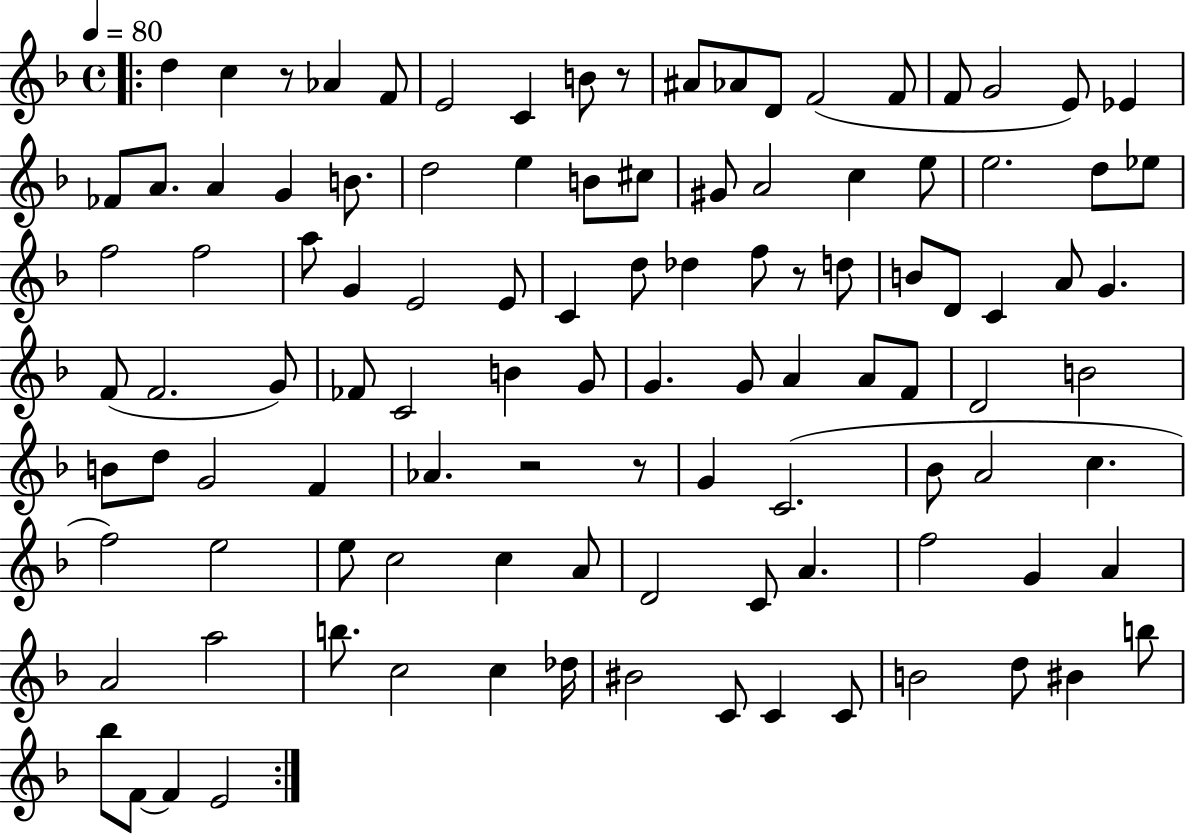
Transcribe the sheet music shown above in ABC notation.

X:1
T:
M:C
L:1/8
Q:1/4=80
K:F
|: d2 c2 z _A2 F | E4 C2 =B z | ^A _A D (F4 F | F G4 E) _E2 |
_F A3/2 A2 G2 =B3/2 | d4 e2 =B ^c | ^G A4 c2 e | e6 d _e |
f4 f4 | a G2 E4 E | C2 d _d2 f z =d | =B D C2 A G3 |
(F F6 G) | _F C4 =B2 G | G3 G A2 A F | D4 =B4 |
=B d G4 F2 | _A3 z4 z | G2 (C6 | B A4 c3 |
f4) e4 | e c4 c2 A | D4 C A3 | f4 G2 A2 |
A4 a4 | =b3/2 c4 c2 _d/2 | ^B4 C C2 C | =B4 d ^B2 =b |
b F- F2 E4 :|